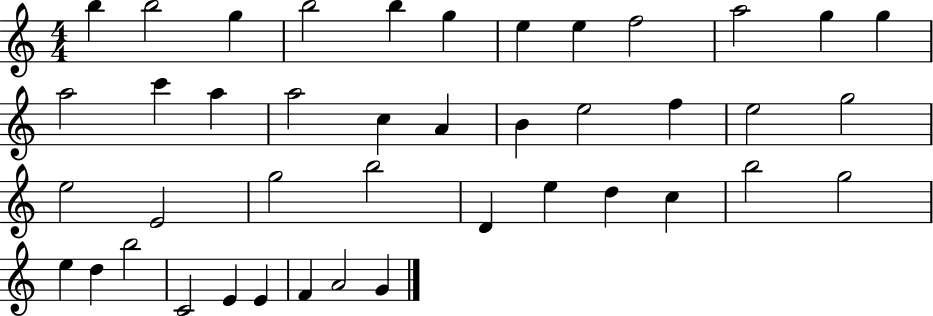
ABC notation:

X:1
T:
M:4/4
L:1/8
K:C
b2 b4 g2 | b4 b2 g2 | e2 e2 f4 | a4 g2 g2 |
a4 c'2 a2 | a4 c2 A2 | B2 e4 f2 | e4 g4 |
e4 E4 | g4 b4 | D2 e2 d2 c2 | b4 g4 |
e2 d2 b4 | C4 E2 E2 | F2 A4 G2 |]